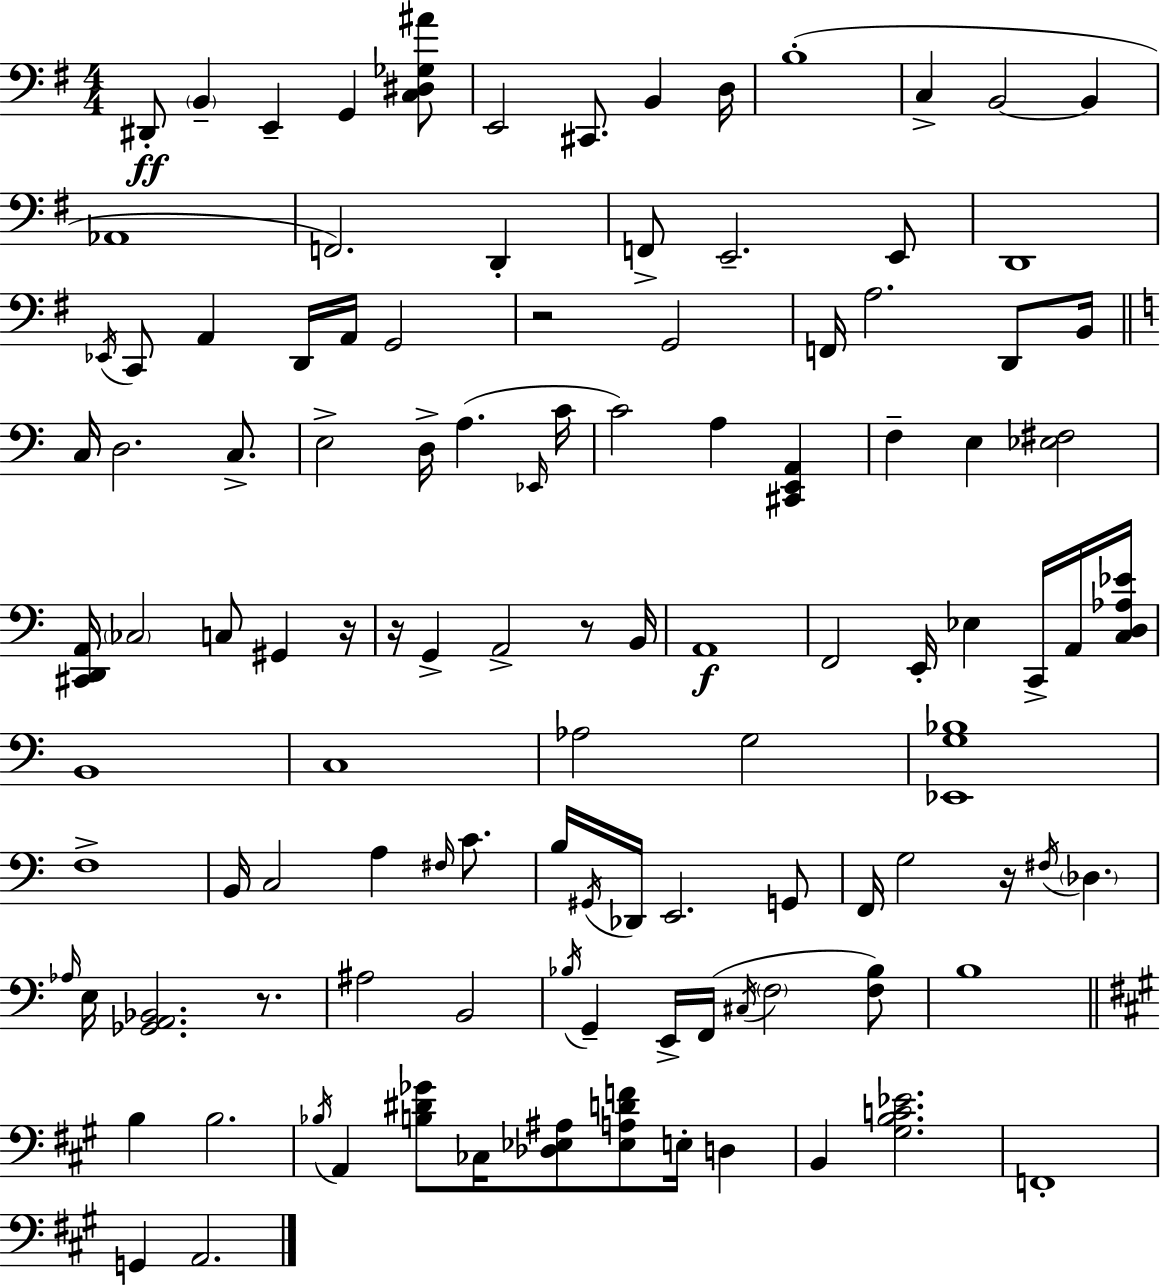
X:1
T:
M:4/4
L:1/8
K:G clef=bass
!ff!.^D,, !tenuto!B,,2 !tenuto!E,,2 G,,2 [C,^D,_G,^A] | E,,4 ^C,,3/2 B,,2 D,/2 | (.B,8 | !accent!C,2 B,,4- B,,2 |
_A,,8 | =F,,6) .D,,2 | !accent!=F,, !tenuto!E,,6 E,, | D,,8 |
{/_E,,/2} C,, A,,2 D,,/2 A,,/2 G,,4 | z4 G,,4 | =F,,/2 A,6 D,, B,,/2 ||
K:C clef=bass
C,/2 D,6 !accent!C,3/2 | !accent!E,4 !accent!D,/2 (A,3 {_E,,/2} C/2 | C4) A,2 [^C,,E,,A,,]2 | !tenuto!F,2 E,2 [_E,^F,]4 |
[^C,,D,,A,,]/2 _C,4 =C, ^G,,2 z/2 | z/2 !accent!G,,2 !accent!A,,4 z B,,/2 | !f!A,,8 | F,,4 .E,,/2 _E,2 !accent!C,,/2 A,,/2 [C,D,_A,_E]/2 |
B,,8 | C,8 | _A,4 G,4 | [_E,,G,_B,]8 |
!accent!F,8 | B,,/2 C,4 A,2 {^F,/2} C3/2 | B,/2 {/^G,,/2} _D,,/2 E,,6 =G,, | F,,/2 G,4 z/2 {/^F,/2} _D,3 |
{_A,/2} E,/2 [_G,,=A,,_B,,]6 z3/2 | ^A,4 B,,4 | {/_B,/2} !tenuto!G,,2 !accent!E,,/2 (F,,/2 {/^C,/2} F,4 [F,_B,]) | B,8 ||
K:A clef=bass
B,2 B,6 | {/_B,/2} A,,2 [=B,^D_G] _C,/2 [_D,_E,^A,] [_E,=A,=D=F] .=E,/2 =D,2 | B,,2 [G,B,=C_E]6 | .=F,,8 |
=G,,2 A,,6 |]